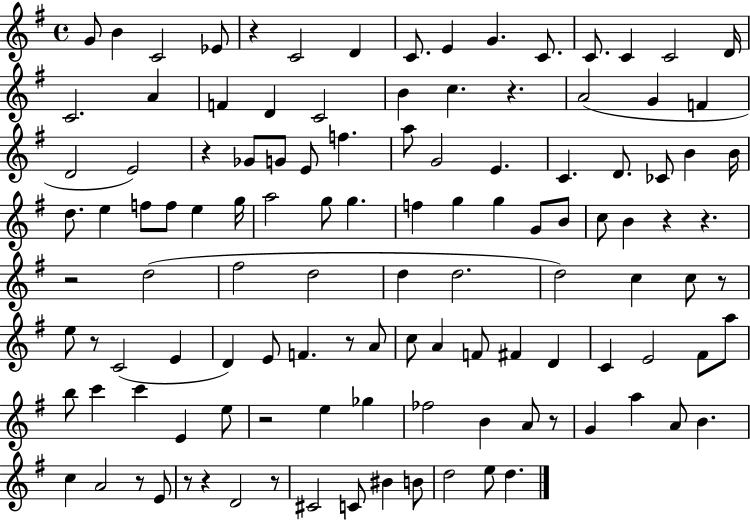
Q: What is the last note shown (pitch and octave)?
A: D5